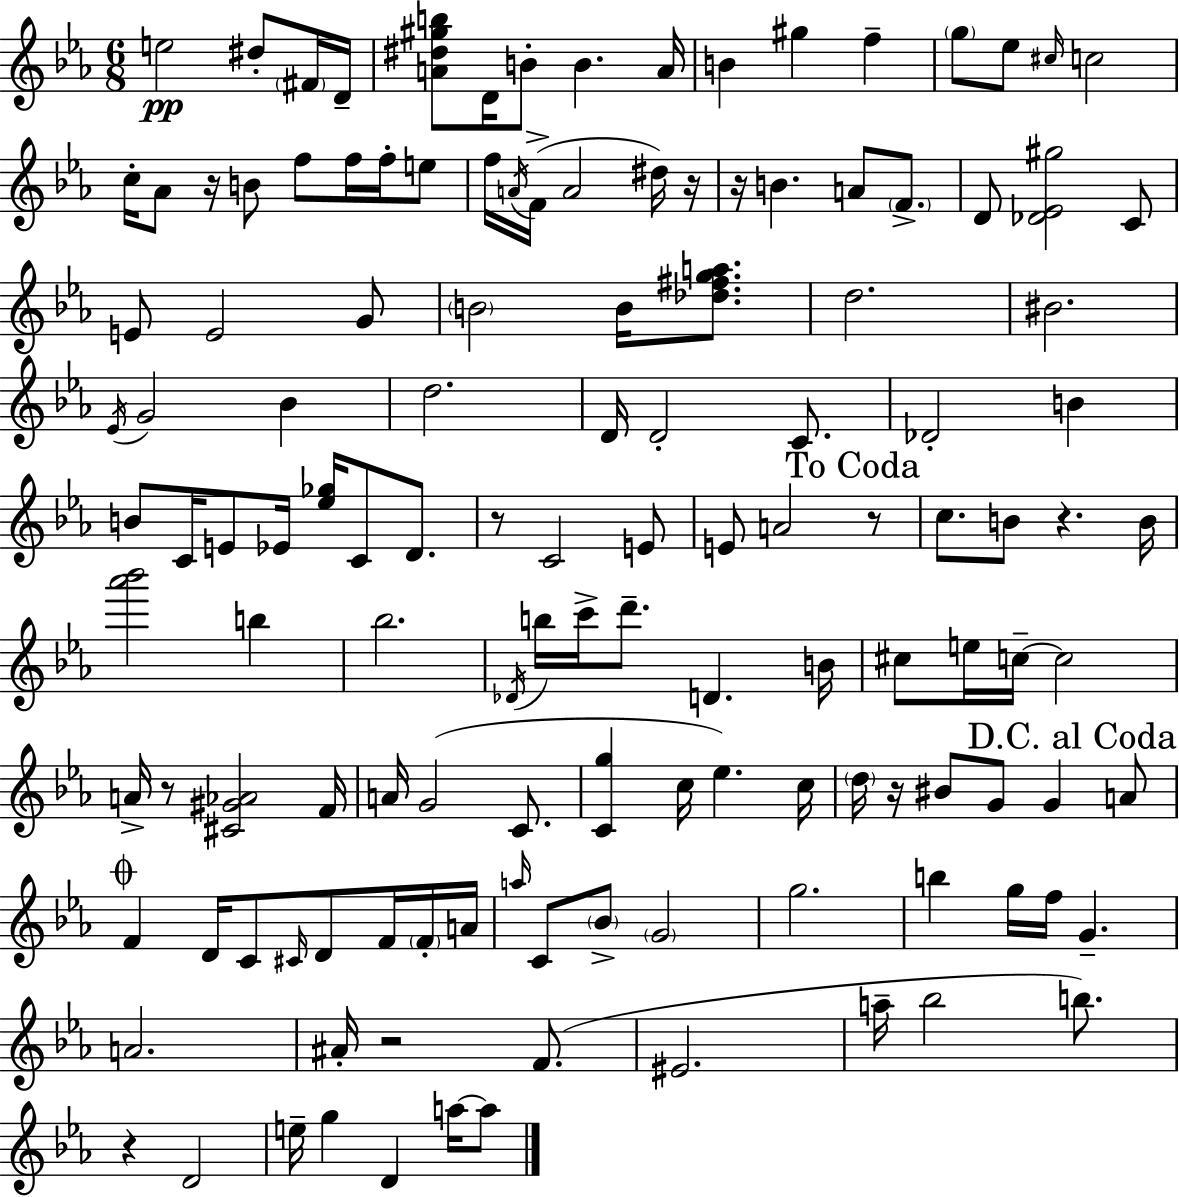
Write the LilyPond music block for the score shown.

{
  \clef treble
  \numericTimeSignature
  \time 6/8
  \key ees \major
  e''2\pp dis''8-. \parenthesize fis'16 d'16-- | <a' dis'' gis'' b''>8 d'16 b'8-. b'4. a'16 | b'4 gis''4 f''4-- | \parenthesize g''8 ees''8 \grace { cis''16 } c''2 | \break c''16-. aes'8 r16 b'8 f''8 f''16 f''16-. e''8 | f''16 \acciaccatura { a'16 }( f'16-> a'2 dis''16) r16 | r16 b'4. a'8 \parenthesize f'8.-> | d'8 <des' ees' gis''>2 c'8 | \break e'8 e'2 g'8 | \parenthesize b'2 b'16 <des'' fis'' g'' a''>8. | d''2. | bis'2. | \break \acciaccatura { ees'16 } g'2 bes'4 | d''2. | d'16 d'2-. c'8. | des'2-. b'4 | \break b'8 c'16 e'8 ees'16 <ees'' ges''>16 c'8 d'8. | r8 c'2 e'8 | e'8 a'2 r8 | \once \override Score.RehearsalMark.break-visibility = #begin-of-line-invisible \once \override Score.RehearsalMark.self-alignment-X = #RIGHT \mark "To Coda" c''8. b'8 r4. b'16 | \break <aes''' bes'''>2 b''4 | bes''2. | \acciaccatura { des'16 } b''16 c'''16-> d'''8.-- d'4. b'16 | cis''8 e''16 c''16--~ c''2 | \break a'16-> r8 <cis' gis' aes'>2 f'16 | a'16 g'2( c'8. | <c' g''>4 c''16 ees''4.) c''16 | \parenthesize d''16 r16 bis'8 g'8 g'4 a'8 | \break \once \override Score.RehearsalMark.break-visibility = #begin-of-line-invisible \once \override Score.RehearsalMark.self-alignment-X = #RIGHT \mark "D.C. al Coda" <>^\markup { \musicglyph "scripts.coda" } f'4 d'16 c'8 \grace { cis'16 } d'8 f'16 \parenthesize f'16-. a'16 | \grace { a''16 } c'8 \parenthesize bes'8-> \parenthesize g'2 | g''2. | b''4 g''16 f''16 g'4.-- | \break a'2. | ais'16-. r2 f'8.( | eis'2. | a''16-- bes''2 b''8.) | \break r4 d'2 | e''16-- g''4 d'4 a''16~ a''8 | \bar "|."
}